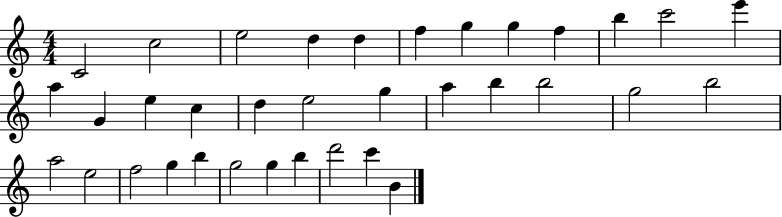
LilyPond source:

{
  \clef treble
  \numericTimeSignature
  \time 4/4
  \key c \major
  c'2 c''2 | e''2 d''4 d''4 | f''4 g''4 g''4 f''4 | b''4 c'''2 e'''4 | \break a''4 g'4 e''4 c''4 | d''4 e''2 g''4 | a''4 b''4 b''2 | g''2 b''2 | \break a''2 e''2 | f''2 g''4 b''4 | g''2 g''4 b''4 | d'''2 c'''4 b'4 | \break \bar "|."
}